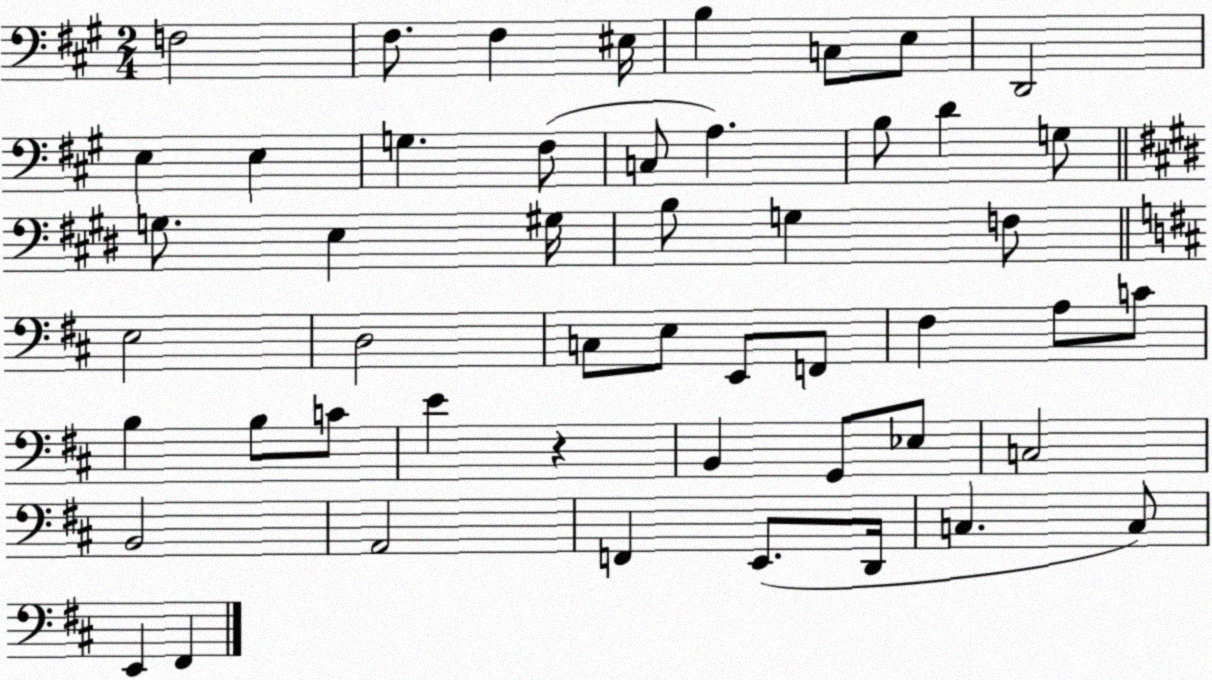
X:1
T:
M:2/4
L:1/8
K:A clef=bass
=F,4 | F,3/2 F,2 ^E,/2 | B,2 =C, E, | D,,4 |
E,2 E,2 | =G,3 (F, | =C, A,3) | B, D2 =G, ||
K:E clef=bass
=G,3/2 E,2 ^G,/2 | B, =G,2 =F, ||
K:D clef=bass
E,4 | D,4 | =C, E, E,, =F,, | F,2 A, =C |
B,2 B, =C | E2 z2 | B,,2 G,, _E, | =C,4 |
B,,4 | A,,4 | =F,,2 (E,,3/2 D,,/2 | =C,3 =C,) |
E,,2 F,,2 |]